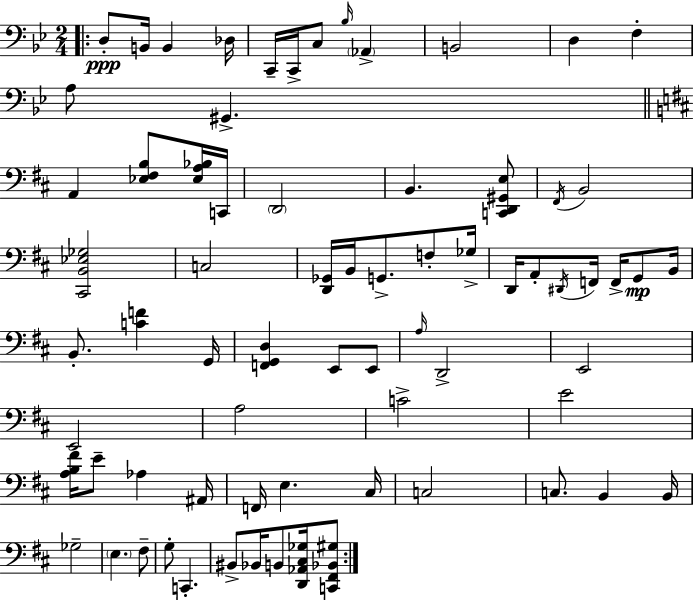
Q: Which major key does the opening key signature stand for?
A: Bb major